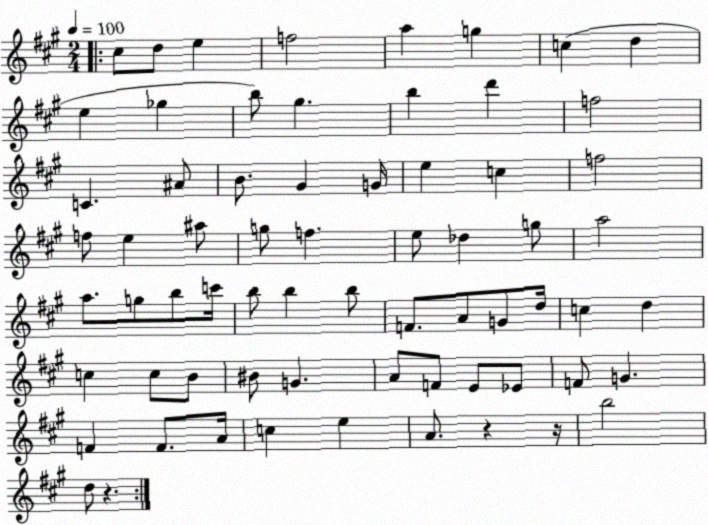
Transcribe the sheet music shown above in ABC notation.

X:1
T:
M:2/4
L:1/8
Q:1/4=100
K:A
|: c d e2 | =f4 | a2 =g2 | (=c2 d2 |
e2 _g2 | b) g3 | b2 d'2 | =f4 |
=C3 ^A | B3/2 G2 =G/2 | e2 =c2 | =f4 |
=f e2 ^a | =g =f3 | e _d2 =g | a4 |
a3/2 =g b =c'/2 | b b2 b | =F3/2 A =G d/2 | =c2 d2 |
=c2 =c B | ^B =G3 | A =F E _E | =F =G3 |
=F2 =F3/2 A/2 | =c2 e2 | A3/2 z2 z/2 | b4 |
d z3 :|